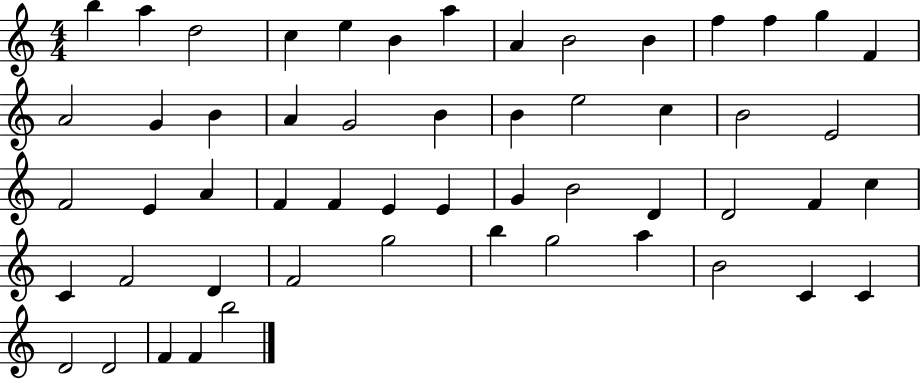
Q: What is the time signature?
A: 4/4